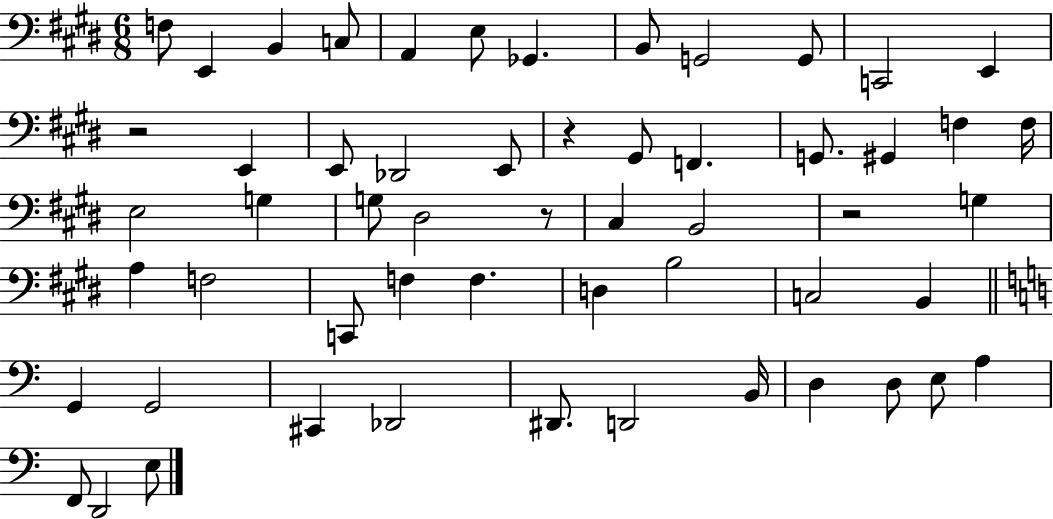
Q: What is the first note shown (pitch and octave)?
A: F3